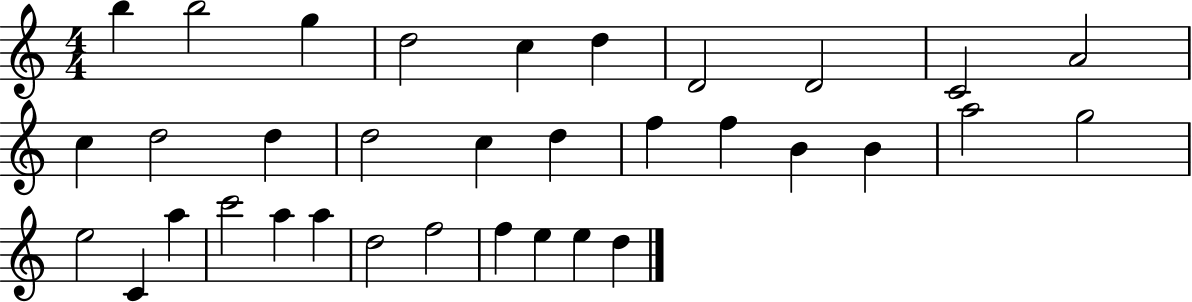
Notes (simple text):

B5/q B5/h G5/q D5/h C5/q D5/q D4/h D4/h C4/h A4/h C5/q D5/h D5/q D5/h C5/q D5/q F5/q F5/q B4/q B4/q A5/h G5/h E5/h C4/q A5/q C6/h A5/q A5/q D5/h F5/h F5/q E5/q E5/q D5/q